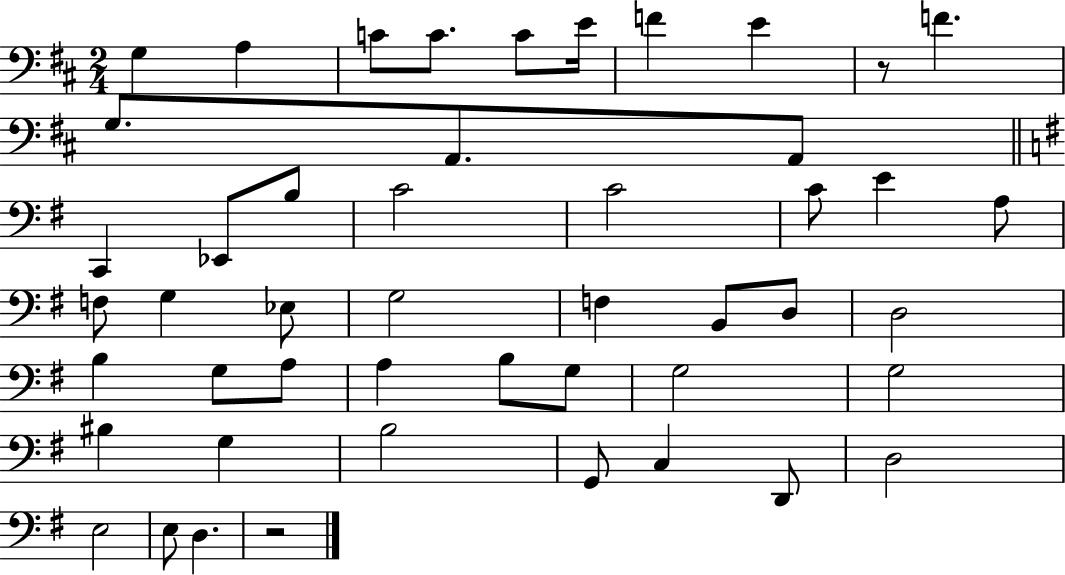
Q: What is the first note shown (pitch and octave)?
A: G3